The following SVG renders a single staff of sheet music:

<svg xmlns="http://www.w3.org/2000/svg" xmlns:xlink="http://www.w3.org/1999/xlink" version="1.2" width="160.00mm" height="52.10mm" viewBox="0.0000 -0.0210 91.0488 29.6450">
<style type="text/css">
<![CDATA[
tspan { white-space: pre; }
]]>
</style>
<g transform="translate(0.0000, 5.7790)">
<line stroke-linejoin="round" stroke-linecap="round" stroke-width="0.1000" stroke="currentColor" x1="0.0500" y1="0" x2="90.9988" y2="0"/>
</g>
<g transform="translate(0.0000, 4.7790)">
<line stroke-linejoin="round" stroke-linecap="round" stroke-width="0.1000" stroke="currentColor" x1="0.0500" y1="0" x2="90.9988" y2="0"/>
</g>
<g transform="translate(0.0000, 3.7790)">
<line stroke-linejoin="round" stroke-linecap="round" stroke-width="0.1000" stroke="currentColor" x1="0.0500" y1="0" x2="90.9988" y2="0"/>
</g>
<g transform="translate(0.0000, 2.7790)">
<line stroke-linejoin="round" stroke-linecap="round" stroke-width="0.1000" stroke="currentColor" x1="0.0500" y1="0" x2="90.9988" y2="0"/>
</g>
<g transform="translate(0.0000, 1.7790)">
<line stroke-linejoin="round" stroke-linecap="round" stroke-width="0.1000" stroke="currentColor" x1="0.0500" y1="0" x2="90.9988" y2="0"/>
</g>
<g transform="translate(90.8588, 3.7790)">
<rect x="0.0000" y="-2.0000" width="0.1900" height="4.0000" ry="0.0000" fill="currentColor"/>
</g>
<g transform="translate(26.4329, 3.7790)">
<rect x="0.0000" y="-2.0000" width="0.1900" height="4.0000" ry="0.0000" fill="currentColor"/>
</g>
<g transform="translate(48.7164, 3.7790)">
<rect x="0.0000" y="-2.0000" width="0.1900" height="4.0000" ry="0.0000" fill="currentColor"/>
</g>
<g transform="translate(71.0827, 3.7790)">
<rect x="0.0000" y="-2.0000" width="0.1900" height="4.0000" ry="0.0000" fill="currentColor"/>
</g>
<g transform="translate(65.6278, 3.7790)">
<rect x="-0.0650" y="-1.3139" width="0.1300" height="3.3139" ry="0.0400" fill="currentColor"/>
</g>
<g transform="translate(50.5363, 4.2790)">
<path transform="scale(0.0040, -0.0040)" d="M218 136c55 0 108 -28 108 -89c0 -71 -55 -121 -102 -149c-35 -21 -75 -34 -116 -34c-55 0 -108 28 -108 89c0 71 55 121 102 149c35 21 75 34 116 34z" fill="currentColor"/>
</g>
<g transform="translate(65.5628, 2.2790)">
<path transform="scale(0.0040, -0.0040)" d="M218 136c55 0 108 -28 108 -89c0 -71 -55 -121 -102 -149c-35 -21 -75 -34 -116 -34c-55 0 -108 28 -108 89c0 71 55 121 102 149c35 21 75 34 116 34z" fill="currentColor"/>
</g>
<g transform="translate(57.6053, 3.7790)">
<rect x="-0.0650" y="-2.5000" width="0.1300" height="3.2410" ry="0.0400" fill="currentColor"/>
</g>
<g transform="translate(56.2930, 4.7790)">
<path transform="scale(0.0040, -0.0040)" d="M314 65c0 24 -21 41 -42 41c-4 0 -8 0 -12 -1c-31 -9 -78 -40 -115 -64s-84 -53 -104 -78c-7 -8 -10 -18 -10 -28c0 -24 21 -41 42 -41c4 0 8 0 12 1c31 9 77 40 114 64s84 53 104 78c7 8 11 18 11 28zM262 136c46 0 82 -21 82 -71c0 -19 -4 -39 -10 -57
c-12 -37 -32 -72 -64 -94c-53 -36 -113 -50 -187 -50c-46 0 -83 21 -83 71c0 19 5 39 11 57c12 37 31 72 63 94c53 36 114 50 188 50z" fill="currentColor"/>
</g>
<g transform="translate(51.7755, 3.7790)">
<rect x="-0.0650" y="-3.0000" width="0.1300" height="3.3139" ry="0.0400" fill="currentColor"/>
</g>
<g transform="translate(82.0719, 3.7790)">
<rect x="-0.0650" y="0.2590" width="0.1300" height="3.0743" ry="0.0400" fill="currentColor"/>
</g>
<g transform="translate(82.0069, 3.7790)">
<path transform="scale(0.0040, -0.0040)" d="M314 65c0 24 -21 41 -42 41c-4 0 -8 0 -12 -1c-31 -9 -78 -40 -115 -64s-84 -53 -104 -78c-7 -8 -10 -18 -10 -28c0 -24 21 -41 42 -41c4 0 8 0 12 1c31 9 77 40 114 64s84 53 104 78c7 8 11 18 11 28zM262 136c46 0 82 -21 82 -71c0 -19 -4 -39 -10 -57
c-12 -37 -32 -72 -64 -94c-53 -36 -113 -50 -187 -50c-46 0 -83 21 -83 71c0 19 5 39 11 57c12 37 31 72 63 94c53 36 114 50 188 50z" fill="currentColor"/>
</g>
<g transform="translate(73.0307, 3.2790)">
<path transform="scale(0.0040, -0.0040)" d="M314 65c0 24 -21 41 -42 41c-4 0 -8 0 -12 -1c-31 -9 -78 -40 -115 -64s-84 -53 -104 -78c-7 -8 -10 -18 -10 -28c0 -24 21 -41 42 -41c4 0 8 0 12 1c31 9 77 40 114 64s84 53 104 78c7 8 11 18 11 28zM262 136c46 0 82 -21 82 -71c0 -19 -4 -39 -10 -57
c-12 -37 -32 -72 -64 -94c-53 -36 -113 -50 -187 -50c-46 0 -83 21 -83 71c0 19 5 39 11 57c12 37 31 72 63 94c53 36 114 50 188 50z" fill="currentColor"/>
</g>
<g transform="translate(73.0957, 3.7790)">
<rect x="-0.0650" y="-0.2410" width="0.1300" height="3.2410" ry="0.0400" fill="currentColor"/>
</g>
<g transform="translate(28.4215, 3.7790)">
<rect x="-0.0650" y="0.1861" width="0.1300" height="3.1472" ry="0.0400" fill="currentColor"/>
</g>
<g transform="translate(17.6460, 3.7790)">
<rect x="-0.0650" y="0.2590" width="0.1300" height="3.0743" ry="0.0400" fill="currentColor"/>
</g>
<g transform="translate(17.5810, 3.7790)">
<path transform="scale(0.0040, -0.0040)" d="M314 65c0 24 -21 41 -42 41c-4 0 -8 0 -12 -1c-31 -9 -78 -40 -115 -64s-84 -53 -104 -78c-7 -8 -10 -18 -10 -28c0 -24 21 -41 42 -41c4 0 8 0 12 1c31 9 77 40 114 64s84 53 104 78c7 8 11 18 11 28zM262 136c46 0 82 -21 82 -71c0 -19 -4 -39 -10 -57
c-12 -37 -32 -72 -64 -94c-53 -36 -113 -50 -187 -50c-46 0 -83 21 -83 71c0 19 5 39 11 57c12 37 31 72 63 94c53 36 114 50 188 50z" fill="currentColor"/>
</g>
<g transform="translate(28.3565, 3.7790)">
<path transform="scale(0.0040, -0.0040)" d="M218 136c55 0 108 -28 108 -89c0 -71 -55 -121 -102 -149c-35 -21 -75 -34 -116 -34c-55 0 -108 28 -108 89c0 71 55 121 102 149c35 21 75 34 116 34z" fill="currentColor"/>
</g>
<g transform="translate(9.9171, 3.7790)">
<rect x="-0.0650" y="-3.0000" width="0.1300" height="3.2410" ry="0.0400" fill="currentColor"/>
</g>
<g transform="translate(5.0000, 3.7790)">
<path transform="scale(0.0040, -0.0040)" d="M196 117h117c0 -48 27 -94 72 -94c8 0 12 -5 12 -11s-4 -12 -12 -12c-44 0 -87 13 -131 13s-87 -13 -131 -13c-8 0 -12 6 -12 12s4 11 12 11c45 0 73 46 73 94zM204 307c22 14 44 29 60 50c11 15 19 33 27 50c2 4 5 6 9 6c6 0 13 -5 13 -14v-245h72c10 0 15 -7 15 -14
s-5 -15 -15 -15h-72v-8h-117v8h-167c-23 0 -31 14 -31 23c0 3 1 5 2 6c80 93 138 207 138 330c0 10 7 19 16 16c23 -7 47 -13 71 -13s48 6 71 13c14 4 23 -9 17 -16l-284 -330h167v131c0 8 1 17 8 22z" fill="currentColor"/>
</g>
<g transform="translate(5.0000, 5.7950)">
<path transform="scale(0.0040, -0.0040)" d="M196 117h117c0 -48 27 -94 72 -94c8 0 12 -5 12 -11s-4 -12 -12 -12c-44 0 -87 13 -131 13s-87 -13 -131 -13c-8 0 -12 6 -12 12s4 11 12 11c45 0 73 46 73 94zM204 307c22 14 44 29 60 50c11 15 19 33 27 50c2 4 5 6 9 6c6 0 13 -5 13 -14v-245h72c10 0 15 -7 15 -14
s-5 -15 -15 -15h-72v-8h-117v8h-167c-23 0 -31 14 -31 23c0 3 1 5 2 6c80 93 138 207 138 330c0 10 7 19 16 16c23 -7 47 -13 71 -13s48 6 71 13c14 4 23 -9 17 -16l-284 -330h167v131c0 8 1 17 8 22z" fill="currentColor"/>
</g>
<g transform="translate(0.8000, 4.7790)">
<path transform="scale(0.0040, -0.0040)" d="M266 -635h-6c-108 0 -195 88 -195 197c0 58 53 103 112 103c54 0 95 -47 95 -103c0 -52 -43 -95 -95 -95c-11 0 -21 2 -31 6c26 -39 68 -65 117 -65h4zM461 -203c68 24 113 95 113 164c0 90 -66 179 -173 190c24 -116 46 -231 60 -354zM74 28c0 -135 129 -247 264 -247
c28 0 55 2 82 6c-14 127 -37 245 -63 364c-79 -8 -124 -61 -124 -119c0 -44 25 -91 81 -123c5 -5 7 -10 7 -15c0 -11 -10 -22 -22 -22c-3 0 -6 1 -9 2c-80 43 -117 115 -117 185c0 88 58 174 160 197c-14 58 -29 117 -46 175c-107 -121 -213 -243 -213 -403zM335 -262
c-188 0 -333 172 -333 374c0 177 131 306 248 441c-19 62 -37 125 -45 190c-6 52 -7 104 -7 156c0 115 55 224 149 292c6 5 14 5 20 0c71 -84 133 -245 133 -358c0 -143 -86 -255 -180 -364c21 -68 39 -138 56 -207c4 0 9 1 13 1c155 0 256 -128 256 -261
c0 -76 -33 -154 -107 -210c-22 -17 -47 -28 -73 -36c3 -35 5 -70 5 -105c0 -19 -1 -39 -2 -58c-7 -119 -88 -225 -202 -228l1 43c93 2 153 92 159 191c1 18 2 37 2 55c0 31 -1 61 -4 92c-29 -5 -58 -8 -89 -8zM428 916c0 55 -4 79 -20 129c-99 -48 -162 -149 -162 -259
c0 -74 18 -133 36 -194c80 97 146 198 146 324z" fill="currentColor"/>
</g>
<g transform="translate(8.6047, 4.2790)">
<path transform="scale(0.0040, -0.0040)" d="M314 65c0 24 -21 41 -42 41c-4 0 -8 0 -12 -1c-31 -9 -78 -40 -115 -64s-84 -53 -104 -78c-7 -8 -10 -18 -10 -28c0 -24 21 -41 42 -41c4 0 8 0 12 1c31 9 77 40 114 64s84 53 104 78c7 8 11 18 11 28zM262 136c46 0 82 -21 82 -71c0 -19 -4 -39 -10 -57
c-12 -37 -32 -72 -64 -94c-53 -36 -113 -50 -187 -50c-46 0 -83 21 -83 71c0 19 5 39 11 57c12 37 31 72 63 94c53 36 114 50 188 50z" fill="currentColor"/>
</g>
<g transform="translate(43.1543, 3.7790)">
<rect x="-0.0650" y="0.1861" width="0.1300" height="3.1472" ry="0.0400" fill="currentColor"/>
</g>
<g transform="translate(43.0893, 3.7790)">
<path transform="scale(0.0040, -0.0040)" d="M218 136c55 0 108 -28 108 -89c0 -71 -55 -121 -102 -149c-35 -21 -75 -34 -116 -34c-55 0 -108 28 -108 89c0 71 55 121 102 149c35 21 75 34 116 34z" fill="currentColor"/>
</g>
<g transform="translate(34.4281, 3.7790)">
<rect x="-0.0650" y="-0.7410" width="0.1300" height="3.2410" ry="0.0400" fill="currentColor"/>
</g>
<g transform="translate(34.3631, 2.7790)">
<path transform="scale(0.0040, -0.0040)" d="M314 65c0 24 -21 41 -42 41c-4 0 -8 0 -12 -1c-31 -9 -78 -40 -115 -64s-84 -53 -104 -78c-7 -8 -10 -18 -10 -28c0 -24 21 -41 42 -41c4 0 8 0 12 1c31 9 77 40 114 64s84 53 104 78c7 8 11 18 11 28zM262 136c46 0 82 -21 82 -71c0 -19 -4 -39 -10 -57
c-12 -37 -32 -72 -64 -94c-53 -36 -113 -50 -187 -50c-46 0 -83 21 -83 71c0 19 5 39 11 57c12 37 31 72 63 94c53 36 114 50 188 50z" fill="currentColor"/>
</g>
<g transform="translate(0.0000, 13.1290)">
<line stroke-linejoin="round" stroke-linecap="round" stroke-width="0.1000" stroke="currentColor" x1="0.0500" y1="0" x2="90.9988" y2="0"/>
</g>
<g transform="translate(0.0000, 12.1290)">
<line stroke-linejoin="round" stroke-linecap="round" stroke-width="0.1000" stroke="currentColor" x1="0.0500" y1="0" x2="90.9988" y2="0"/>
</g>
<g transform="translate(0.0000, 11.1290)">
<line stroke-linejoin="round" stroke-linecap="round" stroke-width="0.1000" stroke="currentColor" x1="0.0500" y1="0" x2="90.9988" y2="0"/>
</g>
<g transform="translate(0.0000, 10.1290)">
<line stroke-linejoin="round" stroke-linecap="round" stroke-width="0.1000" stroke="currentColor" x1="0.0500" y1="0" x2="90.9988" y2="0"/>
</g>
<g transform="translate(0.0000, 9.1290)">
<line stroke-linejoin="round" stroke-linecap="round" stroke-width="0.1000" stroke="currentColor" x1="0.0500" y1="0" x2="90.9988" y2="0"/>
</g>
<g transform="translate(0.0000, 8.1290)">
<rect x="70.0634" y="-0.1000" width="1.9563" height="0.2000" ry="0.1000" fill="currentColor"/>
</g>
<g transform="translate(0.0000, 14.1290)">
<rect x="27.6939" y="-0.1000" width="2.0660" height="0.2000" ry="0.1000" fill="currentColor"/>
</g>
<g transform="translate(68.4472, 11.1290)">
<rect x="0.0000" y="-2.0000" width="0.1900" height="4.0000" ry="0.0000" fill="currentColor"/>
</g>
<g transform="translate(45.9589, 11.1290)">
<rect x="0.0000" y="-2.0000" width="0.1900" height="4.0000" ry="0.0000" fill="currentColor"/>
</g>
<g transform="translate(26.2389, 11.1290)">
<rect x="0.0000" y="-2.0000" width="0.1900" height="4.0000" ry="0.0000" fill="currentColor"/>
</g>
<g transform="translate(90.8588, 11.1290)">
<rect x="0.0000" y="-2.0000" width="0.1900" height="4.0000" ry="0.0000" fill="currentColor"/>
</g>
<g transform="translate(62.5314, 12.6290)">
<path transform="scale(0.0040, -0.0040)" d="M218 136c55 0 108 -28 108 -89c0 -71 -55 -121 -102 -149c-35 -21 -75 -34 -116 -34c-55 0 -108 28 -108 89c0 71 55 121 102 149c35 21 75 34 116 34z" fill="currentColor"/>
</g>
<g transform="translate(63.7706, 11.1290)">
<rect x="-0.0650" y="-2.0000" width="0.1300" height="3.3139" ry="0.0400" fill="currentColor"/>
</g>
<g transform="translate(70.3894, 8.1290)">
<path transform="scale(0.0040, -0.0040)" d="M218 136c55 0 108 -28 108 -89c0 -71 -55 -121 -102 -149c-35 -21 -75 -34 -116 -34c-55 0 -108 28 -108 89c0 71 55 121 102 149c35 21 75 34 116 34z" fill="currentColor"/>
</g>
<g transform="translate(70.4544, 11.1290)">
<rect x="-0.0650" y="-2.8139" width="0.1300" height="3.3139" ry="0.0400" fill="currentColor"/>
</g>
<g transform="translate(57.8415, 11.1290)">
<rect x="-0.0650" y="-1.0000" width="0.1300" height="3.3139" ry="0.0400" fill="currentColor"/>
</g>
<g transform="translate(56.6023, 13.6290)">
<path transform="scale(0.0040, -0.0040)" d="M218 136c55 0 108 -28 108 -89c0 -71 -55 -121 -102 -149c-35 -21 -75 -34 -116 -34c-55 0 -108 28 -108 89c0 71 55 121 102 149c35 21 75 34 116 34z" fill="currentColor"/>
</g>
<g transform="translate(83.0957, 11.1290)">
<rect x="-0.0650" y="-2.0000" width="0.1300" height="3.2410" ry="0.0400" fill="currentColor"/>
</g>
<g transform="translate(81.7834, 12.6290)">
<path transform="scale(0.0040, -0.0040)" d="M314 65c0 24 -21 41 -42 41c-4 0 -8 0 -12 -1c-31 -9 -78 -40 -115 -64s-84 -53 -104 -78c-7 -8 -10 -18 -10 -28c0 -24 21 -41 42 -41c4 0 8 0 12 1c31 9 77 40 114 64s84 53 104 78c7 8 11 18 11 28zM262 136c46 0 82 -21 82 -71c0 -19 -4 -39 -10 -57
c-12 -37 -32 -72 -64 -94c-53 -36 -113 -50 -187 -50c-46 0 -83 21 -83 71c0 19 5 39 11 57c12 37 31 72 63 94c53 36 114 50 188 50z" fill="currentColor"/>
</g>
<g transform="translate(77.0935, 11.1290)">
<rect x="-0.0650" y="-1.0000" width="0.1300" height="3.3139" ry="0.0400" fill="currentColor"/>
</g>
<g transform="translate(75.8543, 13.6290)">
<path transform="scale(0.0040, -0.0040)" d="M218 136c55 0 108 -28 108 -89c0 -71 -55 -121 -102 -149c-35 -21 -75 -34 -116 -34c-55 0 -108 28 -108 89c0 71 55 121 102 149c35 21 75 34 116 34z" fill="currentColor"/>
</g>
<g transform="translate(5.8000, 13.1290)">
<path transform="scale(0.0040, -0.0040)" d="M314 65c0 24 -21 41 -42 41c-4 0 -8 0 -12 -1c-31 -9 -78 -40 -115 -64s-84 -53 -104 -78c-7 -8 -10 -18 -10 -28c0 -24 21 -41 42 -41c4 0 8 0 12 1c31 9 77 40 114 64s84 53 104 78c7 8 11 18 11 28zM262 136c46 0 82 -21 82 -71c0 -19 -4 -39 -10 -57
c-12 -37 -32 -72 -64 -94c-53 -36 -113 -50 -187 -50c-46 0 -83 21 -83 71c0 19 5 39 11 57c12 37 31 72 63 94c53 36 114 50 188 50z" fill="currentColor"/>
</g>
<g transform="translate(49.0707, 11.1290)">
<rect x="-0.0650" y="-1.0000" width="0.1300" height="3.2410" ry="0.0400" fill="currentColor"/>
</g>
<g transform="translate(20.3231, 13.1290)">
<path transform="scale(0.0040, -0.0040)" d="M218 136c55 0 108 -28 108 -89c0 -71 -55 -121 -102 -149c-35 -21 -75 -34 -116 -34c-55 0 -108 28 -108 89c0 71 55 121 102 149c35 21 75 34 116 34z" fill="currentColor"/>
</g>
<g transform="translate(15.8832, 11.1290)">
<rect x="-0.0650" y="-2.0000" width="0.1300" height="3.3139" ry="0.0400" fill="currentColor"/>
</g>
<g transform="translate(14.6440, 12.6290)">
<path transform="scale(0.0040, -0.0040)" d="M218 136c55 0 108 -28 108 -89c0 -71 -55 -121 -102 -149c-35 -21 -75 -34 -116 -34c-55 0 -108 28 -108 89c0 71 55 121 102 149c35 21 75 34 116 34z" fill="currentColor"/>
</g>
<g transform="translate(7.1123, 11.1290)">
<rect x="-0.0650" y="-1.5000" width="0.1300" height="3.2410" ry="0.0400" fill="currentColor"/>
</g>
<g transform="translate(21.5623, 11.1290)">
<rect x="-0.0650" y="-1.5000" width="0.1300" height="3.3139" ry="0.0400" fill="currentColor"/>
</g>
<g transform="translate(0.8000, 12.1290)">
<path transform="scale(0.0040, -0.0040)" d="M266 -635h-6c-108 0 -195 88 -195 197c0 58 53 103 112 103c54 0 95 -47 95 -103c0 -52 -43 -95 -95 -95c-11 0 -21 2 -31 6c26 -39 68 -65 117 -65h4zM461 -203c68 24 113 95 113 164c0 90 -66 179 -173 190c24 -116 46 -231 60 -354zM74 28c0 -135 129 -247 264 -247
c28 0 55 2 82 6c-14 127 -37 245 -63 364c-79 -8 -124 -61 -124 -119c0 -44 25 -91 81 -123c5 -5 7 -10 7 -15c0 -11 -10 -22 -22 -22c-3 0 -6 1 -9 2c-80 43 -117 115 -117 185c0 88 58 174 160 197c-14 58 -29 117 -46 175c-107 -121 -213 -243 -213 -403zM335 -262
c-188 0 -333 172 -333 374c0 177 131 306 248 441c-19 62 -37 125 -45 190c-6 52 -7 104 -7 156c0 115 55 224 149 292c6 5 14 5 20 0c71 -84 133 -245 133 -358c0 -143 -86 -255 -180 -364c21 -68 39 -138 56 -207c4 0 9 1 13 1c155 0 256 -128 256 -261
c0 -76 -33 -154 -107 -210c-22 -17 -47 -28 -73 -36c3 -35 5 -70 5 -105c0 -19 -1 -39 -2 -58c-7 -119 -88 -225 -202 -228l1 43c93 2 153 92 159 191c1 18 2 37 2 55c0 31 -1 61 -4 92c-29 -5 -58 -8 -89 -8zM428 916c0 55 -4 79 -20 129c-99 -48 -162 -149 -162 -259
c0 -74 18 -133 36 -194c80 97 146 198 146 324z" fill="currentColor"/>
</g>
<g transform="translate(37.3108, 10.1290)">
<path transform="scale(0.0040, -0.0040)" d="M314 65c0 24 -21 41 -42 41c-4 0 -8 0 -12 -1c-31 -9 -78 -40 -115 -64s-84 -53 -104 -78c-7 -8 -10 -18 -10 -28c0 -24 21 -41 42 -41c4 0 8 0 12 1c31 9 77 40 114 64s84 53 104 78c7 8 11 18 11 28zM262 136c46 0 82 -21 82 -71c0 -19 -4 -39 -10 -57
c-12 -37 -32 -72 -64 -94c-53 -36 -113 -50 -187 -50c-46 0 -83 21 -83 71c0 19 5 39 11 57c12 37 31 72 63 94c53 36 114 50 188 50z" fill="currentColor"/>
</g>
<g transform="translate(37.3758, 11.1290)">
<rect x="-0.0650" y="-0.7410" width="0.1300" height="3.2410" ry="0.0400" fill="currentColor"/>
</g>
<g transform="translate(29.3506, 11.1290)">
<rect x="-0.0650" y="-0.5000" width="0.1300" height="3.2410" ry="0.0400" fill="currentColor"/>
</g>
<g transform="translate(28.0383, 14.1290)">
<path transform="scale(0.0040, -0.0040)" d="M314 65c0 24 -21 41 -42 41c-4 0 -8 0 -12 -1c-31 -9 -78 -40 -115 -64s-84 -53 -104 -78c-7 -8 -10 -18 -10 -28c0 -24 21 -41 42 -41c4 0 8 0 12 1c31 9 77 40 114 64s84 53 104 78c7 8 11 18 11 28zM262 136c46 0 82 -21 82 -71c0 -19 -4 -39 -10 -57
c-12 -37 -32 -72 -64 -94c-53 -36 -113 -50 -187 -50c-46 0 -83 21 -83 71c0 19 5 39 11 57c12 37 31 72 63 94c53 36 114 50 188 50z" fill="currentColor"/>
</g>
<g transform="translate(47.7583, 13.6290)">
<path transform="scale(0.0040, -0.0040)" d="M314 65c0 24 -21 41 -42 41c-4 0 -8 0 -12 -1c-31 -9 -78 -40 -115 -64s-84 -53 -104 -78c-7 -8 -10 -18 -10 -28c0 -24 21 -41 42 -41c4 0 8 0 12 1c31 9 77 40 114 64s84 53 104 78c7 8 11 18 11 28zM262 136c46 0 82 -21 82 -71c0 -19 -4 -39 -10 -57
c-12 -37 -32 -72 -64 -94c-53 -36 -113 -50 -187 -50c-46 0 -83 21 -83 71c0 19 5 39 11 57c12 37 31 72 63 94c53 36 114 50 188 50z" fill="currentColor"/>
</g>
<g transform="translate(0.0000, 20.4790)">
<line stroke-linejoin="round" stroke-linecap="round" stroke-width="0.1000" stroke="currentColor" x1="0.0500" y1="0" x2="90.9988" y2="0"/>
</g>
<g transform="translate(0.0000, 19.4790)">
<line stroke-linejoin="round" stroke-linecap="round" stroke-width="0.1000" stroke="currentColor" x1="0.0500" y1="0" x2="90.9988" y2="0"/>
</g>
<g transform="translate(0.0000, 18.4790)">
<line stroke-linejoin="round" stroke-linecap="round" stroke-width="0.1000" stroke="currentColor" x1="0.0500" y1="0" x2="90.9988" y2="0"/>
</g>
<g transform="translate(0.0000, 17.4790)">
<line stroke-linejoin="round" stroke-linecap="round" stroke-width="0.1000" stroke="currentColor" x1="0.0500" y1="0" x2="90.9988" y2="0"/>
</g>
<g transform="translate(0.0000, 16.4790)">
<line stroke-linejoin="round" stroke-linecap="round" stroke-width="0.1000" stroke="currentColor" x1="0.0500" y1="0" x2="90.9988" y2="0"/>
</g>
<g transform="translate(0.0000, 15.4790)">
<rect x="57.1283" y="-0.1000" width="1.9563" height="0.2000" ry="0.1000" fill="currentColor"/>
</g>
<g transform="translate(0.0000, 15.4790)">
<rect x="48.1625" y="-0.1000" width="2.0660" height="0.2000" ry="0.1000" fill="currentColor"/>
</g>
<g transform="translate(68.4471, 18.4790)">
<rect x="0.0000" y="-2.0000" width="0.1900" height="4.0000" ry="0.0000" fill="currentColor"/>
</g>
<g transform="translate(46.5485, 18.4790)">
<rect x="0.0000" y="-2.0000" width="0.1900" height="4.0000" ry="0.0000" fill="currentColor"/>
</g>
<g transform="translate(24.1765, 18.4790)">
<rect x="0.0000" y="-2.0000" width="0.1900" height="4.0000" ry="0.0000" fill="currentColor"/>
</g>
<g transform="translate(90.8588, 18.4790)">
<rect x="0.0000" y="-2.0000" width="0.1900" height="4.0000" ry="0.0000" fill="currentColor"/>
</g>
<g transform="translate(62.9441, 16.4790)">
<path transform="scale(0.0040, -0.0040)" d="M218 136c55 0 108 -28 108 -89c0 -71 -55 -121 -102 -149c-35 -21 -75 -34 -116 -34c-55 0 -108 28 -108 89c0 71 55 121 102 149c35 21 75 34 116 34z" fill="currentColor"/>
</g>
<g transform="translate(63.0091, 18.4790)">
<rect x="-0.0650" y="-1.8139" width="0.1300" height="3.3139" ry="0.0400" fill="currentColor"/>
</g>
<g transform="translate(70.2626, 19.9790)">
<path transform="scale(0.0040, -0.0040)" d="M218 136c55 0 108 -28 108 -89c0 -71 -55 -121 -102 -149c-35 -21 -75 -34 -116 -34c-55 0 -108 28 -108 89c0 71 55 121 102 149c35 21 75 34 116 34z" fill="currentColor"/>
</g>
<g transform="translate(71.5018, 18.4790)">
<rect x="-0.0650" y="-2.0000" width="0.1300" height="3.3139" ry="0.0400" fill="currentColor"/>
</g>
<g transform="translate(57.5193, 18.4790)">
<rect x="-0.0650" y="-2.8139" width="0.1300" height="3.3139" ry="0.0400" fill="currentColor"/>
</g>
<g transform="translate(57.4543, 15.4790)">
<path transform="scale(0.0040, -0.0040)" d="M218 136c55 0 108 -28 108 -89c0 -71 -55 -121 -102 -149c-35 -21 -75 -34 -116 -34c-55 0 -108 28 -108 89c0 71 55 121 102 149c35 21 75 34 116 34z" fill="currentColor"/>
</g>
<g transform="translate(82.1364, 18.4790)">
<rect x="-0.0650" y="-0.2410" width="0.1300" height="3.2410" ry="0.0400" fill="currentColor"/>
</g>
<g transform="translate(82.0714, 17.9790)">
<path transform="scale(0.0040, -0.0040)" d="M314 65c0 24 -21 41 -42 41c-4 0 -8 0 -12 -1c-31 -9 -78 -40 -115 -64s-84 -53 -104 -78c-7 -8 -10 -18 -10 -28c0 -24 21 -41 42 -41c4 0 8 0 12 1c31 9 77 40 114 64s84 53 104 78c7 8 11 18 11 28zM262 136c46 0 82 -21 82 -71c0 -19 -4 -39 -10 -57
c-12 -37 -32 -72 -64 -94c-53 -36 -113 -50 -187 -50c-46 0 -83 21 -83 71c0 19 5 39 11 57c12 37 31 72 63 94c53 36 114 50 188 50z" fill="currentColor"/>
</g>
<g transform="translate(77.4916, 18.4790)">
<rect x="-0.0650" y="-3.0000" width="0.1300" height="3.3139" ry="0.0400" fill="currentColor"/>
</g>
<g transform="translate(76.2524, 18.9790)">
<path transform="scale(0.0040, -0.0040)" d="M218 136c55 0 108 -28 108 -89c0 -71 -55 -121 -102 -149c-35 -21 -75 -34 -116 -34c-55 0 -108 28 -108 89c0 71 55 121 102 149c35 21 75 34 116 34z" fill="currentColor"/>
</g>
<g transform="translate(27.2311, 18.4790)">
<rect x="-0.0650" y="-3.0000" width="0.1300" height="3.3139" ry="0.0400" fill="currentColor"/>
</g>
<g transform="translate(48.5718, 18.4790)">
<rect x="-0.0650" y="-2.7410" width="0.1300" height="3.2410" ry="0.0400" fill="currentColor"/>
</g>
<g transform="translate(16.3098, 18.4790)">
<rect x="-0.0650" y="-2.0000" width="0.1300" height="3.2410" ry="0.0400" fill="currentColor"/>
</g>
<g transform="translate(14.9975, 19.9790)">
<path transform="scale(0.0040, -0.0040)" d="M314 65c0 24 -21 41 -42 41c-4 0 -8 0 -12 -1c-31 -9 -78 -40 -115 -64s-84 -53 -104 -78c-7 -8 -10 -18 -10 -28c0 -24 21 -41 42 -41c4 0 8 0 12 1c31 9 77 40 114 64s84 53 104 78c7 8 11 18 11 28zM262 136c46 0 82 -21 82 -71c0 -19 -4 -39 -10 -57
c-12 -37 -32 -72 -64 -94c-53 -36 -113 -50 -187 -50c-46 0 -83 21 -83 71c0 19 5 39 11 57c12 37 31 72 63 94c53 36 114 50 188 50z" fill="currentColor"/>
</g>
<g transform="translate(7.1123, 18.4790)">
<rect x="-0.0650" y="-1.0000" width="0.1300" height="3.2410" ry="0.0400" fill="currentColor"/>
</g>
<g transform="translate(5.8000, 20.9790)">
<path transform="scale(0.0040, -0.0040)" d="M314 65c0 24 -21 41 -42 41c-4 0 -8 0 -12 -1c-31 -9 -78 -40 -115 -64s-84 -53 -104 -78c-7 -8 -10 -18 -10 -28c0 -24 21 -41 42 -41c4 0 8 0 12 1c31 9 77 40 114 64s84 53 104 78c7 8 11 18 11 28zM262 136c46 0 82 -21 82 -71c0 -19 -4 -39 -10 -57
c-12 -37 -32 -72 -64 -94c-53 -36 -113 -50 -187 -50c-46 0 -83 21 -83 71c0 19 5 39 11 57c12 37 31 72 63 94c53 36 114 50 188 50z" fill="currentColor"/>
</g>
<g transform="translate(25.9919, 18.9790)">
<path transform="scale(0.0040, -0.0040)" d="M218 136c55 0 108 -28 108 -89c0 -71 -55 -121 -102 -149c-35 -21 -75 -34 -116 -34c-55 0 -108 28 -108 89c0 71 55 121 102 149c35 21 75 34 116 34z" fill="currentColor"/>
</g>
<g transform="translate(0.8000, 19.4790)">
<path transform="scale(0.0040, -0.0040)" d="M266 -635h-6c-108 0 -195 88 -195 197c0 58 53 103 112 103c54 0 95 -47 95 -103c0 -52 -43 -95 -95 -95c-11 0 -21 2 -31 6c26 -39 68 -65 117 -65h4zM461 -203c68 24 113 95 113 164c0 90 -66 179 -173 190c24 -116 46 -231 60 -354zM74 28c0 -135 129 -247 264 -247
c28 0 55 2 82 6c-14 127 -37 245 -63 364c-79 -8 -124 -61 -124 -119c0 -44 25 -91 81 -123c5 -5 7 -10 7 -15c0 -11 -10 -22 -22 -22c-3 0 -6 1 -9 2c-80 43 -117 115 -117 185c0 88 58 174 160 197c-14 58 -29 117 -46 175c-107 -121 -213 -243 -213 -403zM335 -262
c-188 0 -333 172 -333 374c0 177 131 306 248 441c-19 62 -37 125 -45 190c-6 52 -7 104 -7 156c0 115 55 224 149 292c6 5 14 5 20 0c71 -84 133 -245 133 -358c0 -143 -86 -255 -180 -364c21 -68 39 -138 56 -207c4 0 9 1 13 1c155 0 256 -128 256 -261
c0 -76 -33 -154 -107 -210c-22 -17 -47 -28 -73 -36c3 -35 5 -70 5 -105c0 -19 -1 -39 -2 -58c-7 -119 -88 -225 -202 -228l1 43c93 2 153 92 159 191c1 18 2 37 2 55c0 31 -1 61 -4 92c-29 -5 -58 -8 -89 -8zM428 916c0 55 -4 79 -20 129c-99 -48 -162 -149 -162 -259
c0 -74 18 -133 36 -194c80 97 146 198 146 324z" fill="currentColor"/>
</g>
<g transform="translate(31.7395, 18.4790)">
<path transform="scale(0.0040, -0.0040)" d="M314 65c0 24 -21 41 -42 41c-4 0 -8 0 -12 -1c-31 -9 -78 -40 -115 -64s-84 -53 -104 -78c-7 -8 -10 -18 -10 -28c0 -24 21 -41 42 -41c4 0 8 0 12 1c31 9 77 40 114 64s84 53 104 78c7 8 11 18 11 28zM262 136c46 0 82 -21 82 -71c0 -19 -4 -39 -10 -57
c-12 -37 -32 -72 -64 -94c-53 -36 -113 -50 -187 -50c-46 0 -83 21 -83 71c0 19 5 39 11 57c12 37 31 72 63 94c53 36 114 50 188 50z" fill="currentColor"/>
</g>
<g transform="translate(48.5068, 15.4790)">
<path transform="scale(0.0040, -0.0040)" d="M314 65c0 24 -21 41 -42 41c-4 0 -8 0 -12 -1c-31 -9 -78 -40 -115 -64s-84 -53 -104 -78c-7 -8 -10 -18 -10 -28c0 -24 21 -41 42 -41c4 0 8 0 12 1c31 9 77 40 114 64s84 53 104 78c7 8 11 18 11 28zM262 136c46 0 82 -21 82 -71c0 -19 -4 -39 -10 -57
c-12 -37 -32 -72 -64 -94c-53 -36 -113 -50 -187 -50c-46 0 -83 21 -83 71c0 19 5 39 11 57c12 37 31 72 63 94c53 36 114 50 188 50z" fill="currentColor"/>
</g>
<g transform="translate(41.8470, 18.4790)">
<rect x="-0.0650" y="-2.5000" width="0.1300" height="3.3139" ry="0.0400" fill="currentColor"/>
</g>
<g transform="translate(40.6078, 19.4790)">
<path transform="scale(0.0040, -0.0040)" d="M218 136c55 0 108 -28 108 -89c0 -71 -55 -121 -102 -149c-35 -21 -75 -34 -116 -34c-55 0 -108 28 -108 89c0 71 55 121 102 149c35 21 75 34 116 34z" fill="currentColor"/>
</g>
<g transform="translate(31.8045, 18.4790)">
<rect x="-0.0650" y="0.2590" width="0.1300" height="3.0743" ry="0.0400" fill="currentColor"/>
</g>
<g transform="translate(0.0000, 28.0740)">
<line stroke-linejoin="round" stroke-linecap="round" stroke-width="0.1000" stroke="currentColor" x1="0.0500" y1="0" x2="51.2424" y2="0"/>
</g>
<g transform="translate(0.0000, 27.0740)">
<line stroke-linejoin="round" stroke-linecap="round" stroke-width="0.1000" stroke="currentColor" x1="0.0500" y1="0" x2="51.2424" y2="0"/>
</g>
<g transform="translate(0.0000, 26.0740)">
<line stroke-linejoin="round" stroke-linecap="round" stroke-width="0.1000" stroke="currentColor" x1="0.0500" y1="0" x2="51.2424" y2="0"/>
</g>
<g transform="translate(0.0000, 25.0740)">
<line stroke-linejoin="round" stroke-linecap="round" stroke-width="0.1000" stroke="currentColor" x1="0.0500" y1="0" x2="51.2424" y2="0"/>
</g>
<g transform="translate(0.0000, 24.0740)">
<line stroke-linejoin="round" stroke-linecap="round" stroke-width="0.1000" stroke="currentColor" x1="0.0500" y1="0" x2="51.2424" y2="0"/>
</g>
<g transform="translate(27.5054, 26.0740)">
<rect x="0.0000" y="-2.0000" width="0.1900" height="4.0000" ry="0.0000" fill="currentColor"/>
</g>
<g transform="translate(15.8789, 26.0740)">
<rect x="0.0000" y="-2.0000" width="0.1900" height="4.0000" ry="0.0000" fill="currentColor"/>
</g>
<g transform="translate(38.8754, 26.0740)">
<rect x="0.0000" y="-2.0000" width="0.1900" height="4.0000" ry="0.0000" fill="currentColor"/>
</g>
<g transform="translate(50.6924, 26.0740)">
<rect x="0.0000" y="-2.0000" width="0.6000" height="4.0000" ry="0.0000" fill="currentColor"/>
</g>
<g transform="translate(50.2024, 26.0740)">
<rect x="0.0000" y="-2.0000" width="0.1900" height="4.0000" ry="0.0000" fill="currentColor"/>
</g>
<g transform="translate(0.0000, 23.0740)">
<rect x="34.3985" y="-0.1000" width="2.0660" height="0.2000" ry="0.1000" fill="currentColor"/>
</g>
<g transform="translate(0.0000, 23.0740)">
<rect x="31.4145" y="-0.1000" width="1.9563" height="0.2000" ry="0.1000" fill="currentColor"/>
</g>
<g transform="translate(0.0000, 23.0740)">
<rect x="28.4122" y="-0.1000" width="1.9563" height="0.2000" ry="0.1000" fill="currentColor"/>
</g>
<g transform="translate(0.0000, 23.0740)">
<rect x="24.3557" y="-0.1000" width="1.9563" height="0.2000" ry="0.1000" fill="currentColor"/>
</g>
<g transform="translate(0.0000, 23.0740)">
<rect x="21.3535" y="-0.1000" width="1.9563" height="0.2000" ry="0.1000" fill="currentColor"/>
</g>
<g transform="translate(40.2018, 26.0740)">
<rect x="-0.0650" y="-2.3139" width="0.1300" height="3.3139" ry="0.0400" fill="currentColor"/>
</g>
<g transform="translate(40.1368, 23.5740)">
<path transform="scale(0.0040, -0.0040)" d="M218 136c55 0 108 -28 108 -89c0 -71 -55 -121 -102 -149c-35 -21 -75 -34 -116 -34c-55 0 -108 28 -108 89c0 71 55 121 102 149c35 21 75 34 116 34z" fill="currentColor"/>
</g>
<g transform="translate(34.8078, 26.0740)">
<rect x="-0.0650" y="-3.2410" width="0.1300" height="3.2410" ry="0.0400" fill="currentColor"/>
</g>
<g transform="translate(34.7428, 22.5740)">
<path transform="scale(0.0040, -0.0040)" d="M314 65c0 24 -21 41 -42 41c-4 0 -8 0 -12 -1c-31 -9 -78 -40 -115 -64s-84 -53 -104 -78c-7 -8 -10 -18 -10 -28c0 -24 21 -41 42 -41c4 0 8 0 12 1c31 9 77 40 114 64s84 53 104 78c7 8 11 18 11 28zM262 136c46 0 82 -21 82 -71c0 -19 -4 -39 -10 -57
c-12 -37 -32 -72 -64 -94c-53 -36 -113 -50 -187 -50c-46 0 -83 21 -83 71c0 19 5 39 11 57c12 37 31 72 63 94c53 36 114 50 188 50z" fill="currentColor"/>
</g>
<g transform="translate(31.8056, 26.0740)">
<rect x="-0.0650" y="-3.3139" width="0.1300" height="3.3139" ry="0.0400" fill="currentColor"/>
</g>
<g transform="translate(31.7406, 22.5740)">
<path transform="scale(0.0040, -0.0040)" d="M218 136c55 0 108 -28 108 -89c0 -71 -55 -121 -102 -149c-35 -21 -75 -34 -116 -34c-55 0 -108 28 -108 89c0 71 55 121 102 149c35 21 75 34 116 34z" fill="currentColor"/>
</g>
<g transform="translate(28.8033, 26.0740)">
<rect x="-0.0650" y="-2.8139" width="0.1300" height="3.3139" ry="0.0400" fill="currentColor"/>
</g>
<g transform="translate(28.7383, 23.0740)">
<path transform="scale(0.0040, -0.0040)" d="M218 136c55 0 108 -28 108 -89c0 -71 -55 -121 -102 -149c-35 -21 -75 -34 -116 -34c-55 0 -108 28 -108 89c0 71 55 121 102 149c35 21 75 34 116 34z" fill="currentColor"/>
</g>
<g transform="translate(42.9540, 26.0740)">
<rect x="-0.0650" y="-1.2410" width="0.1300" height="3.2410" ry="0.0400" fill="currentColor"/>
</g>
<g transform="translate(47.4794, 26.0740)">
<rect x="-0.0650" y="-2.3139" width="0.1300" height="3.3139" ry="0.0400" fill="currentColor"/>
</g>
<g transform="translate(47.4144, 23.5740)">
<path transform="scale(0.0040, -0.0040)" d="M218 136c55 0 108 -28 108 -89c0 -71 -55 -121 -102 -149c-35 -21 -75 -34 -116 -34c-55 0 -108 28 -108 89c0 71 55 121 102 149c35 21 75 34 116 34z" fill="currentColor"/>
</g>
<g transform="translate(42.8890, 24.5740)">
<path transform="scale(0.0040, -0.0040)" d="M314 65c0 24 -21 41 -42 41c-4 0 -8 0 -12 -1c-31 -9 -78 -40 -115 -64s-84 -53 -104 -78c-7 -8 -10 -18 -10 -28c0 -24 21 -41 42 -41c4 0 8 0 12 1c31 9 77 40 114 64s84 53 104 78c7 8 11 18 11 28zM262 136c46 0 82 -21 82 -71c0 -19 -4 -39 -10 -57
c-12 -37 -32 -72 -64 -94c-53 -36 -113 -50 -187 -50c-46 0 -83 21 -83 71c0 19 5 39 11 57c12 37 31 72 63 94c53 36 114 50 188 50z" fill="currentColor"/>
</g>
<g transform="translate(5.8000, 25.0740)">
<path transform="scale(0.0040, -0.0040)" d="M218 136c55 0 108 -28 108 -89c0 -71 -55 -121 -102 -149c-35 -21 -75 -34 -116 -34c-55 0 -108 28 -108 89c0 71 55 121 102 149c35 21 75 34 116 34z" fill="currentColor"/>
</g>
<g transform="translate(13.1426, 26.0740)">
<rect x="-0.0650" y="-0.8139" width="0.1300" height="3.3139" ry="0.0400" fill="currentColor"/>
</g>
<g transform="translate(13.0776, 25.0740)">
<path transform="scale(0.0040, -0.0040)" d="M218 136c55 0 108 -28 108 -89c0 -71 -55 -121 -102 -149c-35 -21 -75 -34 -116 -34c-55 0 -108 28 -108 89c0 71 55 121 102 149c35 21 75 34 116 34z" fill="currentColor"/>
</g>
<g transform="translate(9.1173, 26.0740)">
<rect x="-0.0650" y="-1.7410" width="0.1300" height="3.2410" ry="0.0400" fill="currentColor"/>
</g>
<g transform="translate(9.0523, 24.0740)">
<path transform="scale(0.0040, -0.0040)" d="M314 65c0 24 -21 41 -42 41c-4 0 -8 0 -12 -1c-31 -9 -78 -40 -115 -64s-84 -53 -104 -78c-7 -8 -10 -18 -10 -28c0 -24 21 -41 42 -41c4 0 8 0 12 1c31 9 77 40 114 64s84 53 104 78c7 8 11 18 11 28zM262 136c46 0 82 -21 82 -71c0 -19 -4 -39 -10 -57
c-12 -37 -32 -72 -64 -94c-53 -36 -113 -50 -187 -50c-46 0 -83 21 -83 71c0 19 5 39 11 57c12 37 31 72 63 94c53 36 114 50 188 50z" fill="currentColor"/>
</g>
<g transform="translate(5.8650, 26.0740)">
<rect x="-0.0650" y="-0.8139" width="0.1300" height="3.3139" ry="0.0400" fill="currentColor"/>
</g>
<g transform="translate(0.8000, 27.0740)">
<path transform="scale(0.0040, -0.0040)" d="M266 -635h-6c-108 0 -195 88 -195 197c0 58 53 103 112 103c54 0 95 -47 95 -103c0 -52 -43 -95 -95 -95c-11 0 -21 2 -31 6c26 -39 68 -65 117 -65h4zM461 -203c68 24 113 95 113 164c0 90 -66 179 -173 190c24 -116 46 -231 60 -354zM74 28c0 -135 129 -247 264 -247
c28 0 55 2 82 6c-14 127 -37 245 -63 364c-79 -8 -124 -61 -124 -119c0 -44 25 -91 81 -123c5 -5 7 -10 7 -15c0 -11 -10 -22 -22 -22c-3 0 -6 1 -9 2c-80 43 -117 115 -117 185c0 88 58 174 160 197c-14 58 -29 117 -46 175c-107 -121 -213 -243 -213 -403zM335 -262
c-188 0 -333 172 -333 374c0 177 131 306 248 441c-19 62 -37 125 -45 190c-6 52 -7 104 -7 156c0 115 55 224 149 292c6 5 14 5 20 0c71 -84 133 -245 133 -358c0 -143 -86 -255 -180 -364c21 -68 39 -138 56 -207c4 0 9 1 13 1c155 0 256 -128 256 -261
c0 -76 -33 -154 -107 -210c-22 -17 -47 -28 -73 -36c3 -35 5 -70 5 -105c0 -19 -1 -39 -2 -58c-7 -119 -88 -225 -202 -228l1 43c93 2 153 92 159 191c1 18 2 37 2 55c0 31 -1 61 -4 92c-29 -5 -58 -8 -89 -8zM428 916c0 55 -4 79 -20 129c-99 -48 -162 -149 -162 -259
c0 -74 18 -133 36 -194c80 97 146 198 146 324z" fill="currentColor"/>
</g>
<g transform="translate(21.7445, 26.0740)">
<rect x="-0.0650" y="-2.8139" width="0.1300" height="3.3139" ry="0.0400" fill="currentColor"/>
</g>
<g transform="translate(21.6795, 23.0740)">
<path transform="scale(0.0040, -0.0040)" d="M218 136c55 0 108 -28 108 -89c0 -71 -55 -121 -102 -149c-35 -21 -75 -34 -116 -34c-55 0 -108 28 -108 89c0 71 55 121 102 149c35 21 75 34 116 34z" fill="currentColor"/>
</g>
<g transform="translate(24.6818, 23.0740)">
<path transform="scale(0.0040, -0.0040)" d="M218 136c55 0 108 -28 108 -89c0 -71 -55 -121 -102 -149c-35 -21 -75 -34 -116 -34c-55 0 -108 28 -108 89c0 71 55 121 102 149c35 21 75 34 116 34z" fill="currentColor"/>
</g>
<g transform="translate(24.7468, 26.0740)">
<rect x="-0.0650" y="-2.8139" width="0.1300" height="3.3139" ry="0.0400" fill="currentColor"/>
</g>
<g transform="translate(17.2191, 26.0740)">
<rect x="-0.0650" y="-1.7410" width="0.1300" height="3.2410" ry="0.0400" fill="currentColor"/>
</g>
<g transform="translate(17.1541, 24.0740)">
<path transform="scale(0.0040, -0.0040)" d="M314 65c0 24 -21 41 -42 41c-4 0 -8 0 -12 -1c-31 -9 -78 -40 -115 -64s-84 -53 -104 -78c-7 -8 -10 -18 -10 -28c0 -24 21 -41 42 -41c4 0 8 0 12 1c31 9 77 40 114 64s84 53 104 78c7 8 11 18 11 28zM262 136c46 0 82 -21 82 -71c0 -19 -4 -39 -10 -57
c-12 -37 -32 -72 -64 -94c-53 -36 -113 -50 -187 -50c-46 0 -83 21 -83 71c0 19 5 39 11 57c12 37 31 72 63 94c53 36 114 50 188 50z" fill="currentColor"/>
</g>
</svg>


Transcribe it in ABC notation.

X:1
T:
M:4/4
L:1/8
K:C
A4 B4 | B2 d4 B2 | A2 G4 e2 | c4 B4 |
E4 F2 E2 | C4 d4 | D4 D2 F2 | a2 D2 F4 |
D4 F4 | A2 B4 G2 | a4 a2 f2 | F2 A2 c4 |
d2 f4 d2 | f4 a2 a2 | a2 b2 b4 | g2 e4 g2 |]